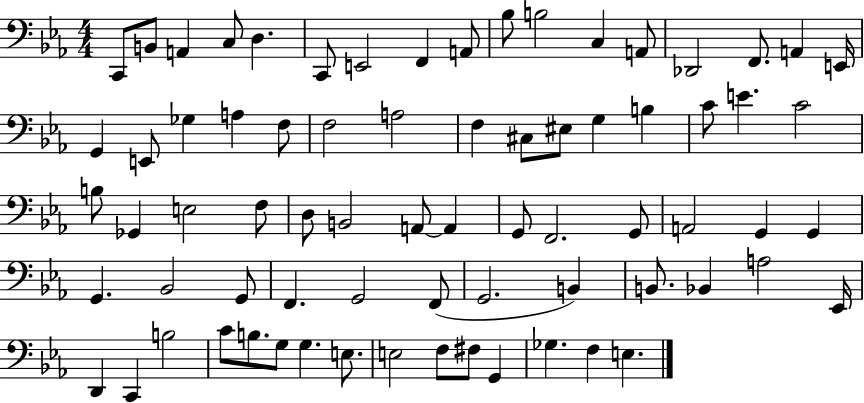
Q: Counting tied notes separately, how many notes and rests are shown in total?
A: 73